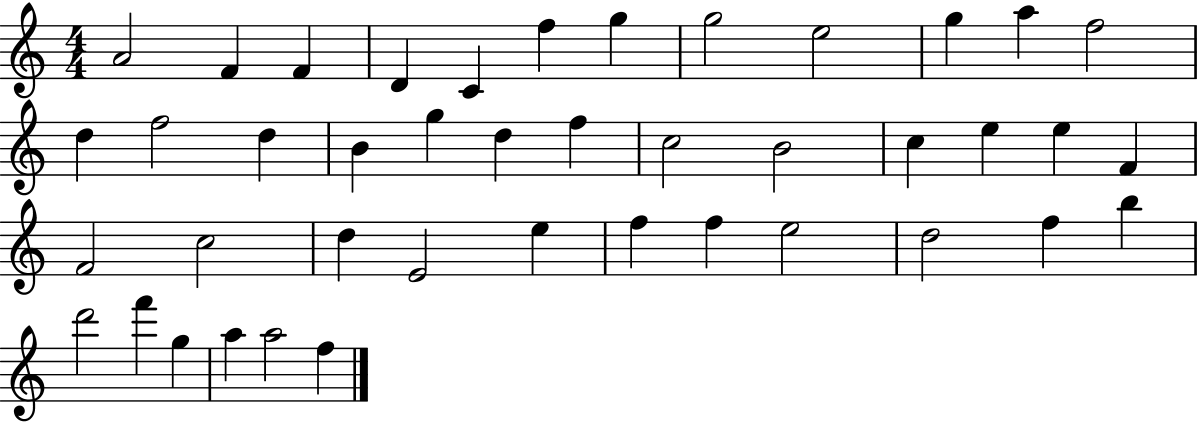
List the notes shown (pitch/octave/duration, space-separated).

A4/h F4/q F4/q D4/q C4/q F5/q G5/q G5/h E5/h G5/q A5/q F5/h D5/q F5/h D5/q B4/q G5/q D5/q F5/q C5/h B4/h C5/q E5/q E5/q F4/q F4/h C5/h D5/q E4/h E5/q F5/q F5/q E5/h D5/h F5/q B5/q D6/h F6/q G5/q A5/q A5/h F5/q